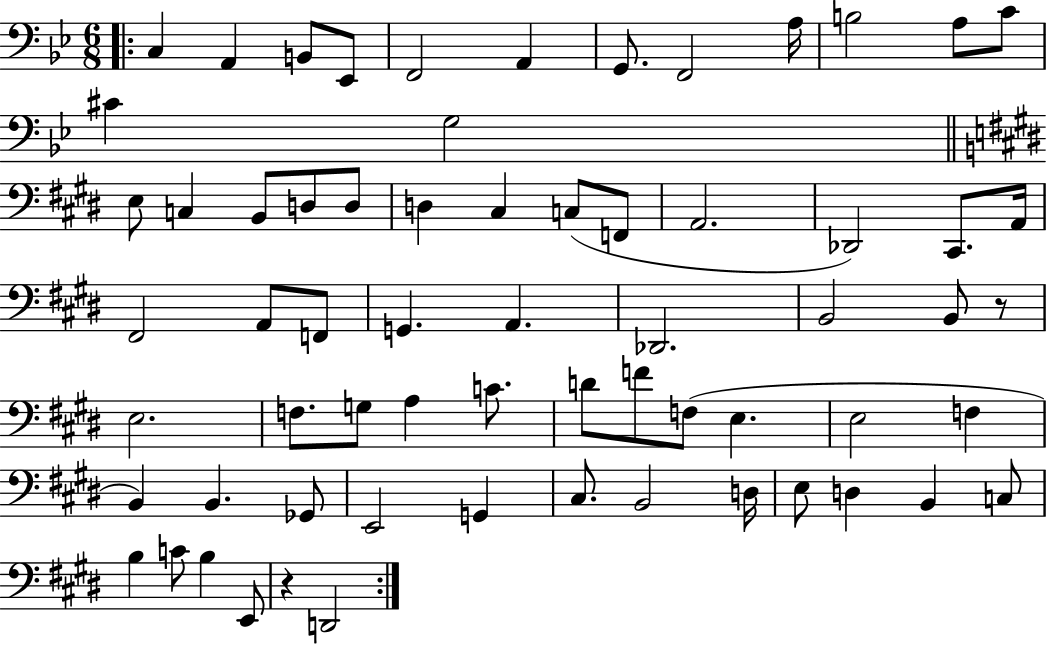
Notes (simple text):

C3/q A2/q B2/e Eb2/e F2/h A2/q G2/e. F2/h A3/s B3/h A3/e C4/e C#4/q G3/h E3/e C3/q B2/e D3/e D3/e D3/q C#3/q C3/e F2/e A2/h. Db2/h C#2/e. A2/s F#2/h A2/e F2/e G2/q. A2/q. Db2/h. B2/h B2/e R/e E3/h. F3/e. G3/e A3/q C4/e. D4/e F4/e F3/e E3/q. E3/h F3/q B2/q B2/q. Gb2/e E2/h G2/q C#3/e. B2/h D3/s E3/e D3/q B2/q C3/e B3/q C4/e B3/q E2/e R/q D2/h